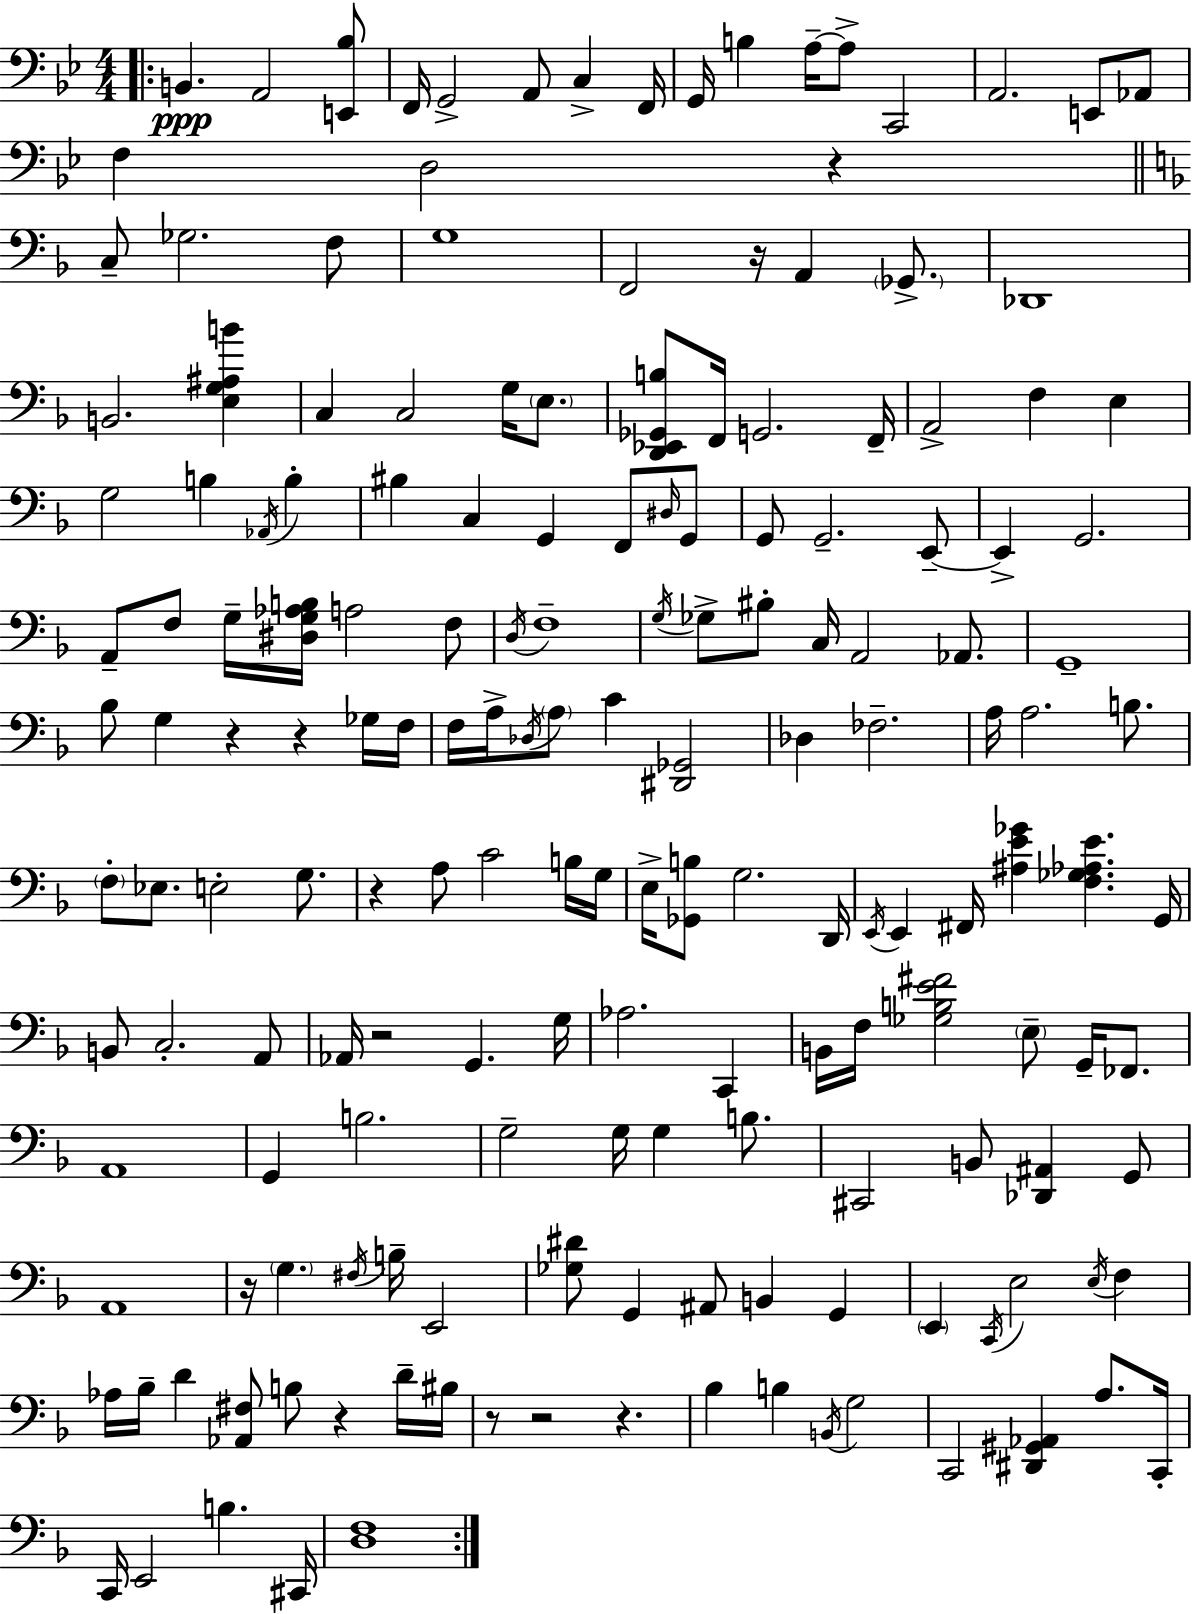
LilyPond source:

{
  \clef bass
  \numericTimeSignature
  \time 4/4
  \key bes \major
  \repeat volta 2 { \bar ".|:" b,4.\ppp a,2 <e, bes>8 | f,16 g,2-> a,8 c4-> f,16 | g,16 b4 a16--~ a8-> c,2 | a,2. e,8 aes,8 | \break f4 d2 r4 | \bar "||" \break \key d \minor c8-- ges2. f8 | g1 | f,2 r16 a,4 \parenthesize ges,8.-> | des,1 | \break b,2. <e g ais b'>4 | c4 c2 g16 \parenthesize e8. | <d, ees, ges, b>8 f,16 g,2. f,16-- | a,2-> f4 e4 | \break g2 b4 \acciaccatura { aes,16 } b4-. | bis4 c4 g,4 f,8 \grace { dis16 } g,8 | g,8 g,2.-- e,8--~ | e,4-> g,2. | \break a,8-- f8 g16-- <dis g aes b>16 a2 f8 | \acciaccatura { d16 } f1-- | \acciaccatura { g16 } ges8-> bis8-. c16 a,2 aes,8. | g,1-- | \break bes8 g4 r4 r4 ges16 f16 | f16 a16-> \acciaccatura { des16 } \parenthesize a8 c'4 <dis, ges,>2 | des4 fes2.-- | a16 a2. b8. | \break \parenthesize f8-. ees8. e2-. g8. | r4 a8 c'2 b16 g16 | e16-> <ges, b>8 g2. d,16 | \acciaccatura { e,16 } e,4 fis,16 <ais e' ges'>4 <f ges aes e'>4. g,16 | \break b,8 c2.-. a,8 | aes,16 r2 g,4. g16 | aes2. c,4 | b,16 f16 <ges b e' fis'>2 \parenthesize e8-- g,16-- fes,8. | \break a,1 | g,4 b2. | g2-- g16 g4 b8. | cis,2 b,8 <des, ais,>4 g,8 | \break a,1 | r16 \parenthesize g4. \acciaccatura { fis16 } b16-- e,2 | <ges dis'>8 g,4 ais,8 b,4 g,4 | \parenthesize e,4 \acciaccatura { c,16 } e2 \acciaccatura { e16 } f4 | \break aes16 bes16-- d'4 <aes, fis>8 b8 r4 d'16-- bis16 | r8 r2 r4. | bes4 b4 \acciaccatura { b,16 } g2 | c,2 <dis, gis, aes,>4 a8. c,16-. | \break c,16 e,2 b4. cis,16 | <d f>1 | }
}